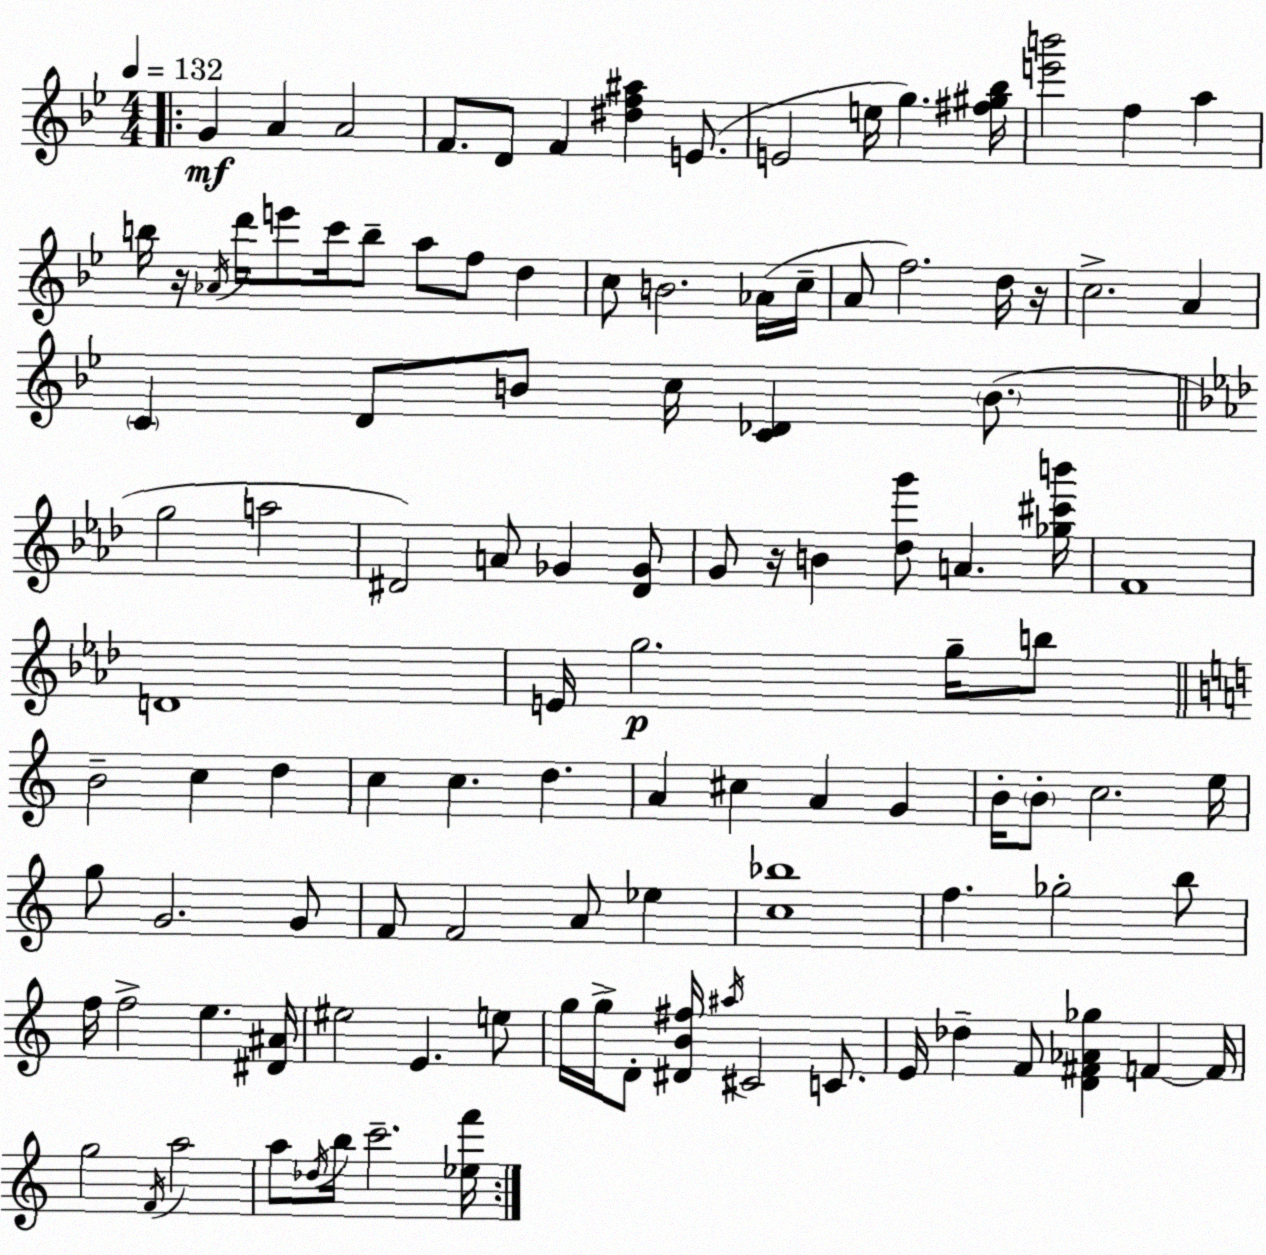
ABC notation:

X:1
T:
M:4/4
L:1/8
Q:1/4=132
K:Gm
|: !mf!G2 A2 A4 | F3/2 D F2 [^df^a]2 (=E3/2 | =E4 =e/2 g3) [^f^gb]/2 | [=e'=b']4 f2 a2 |
=b/2 z/2 {/_A/2} d'/2 =e' c'/2 !tenuto!=b =a f d2 | c =B6 (_A/2 !tenuto!c/2 | A f6) d/2 z/2 | !accent!c6 A2 |
C2 D =B c/2 [C_D]2 (=B3/2 ||
K:Ab
g4 =a4 | ^D4) =A _G2 [^D_G] | G z/2 =B2 [dg'] =A3 [_g^c'=b']/2 | F8 |
=D8 | =E/2 !p!g6 !tenuto!g/2 =b ||
K:C
!tenuto!B4 c2 d2 | c2 c3 d3 | A2 ^c2 A2 G2 | .B/2 .B c6 e/2 |
g G6 G | F F4 A _e2 | [c_b]8 | f3 ._g4 b |
f/2 !accent!f4 e3 [^D^A]/2 | ^e4 =E3 =e | g/2 !accent!g/2 .D [^DB^f]/2 {/^a/2} ^C4 =C3/2 | E/2 !tenuto!_d2 F [=D^F_A_g]2 =F2- =F/2 |
g4 {/F/2} a4 | a {/_d/2} b/2 !tenuto!c'6 [_ef']/2 :|